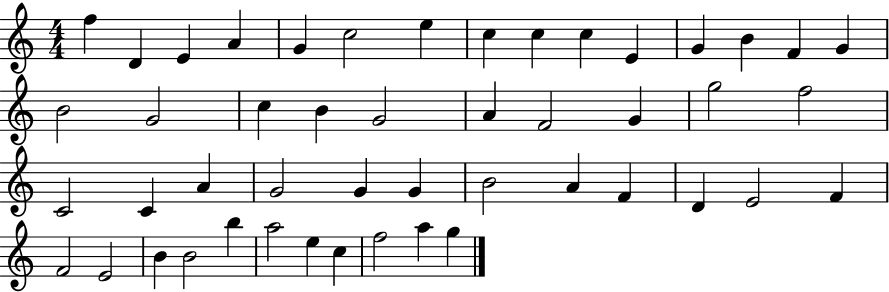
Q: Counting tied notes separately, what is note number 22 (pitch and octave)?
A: F4